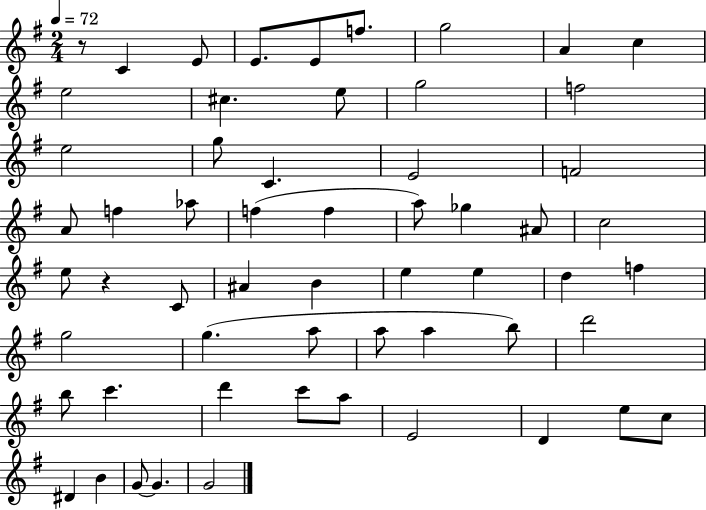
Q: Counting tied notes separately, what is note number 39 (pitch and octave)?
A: A5